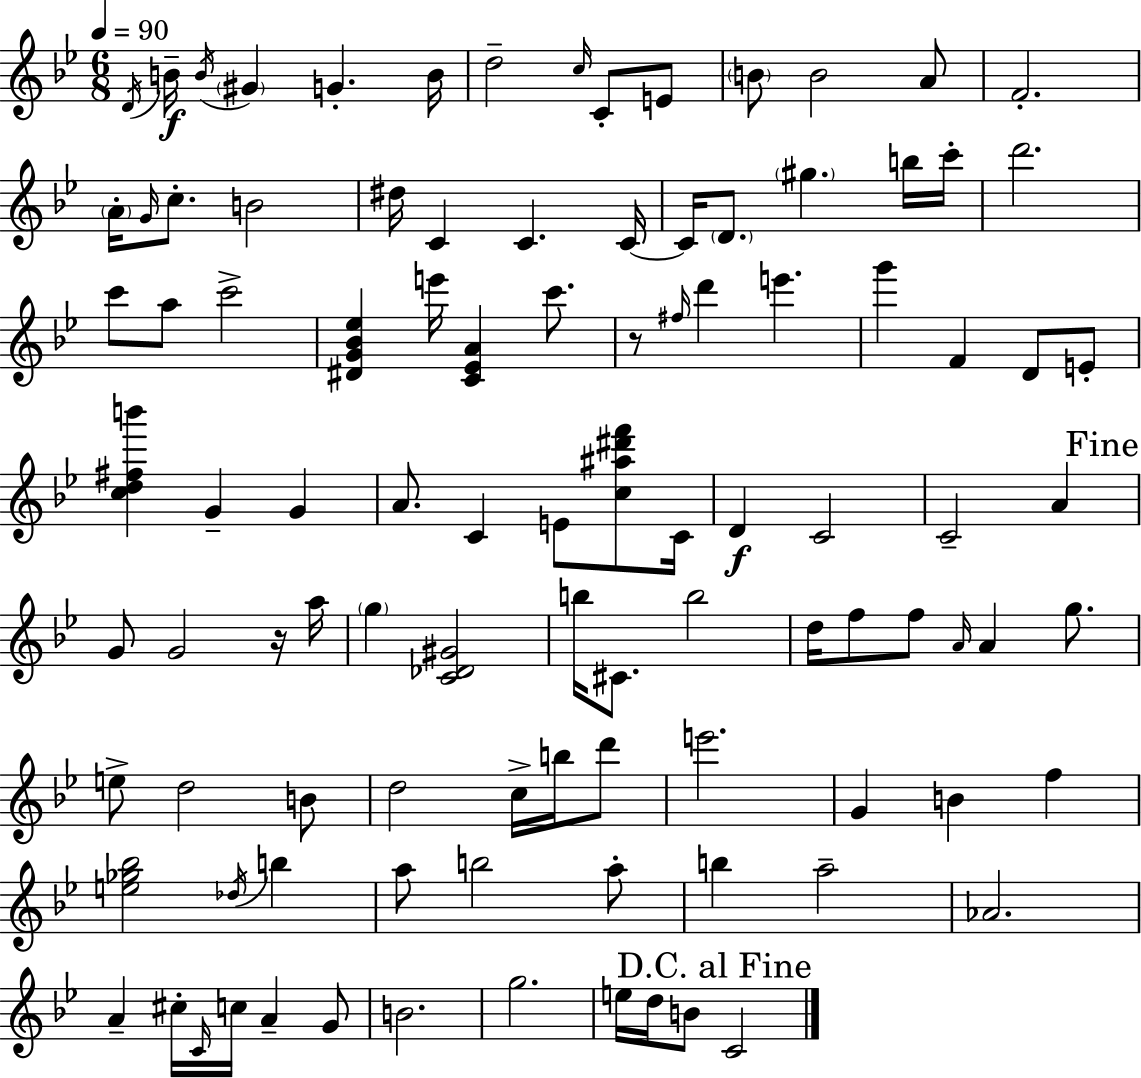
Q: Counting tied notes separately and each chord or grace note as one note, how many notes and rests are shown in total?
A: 102